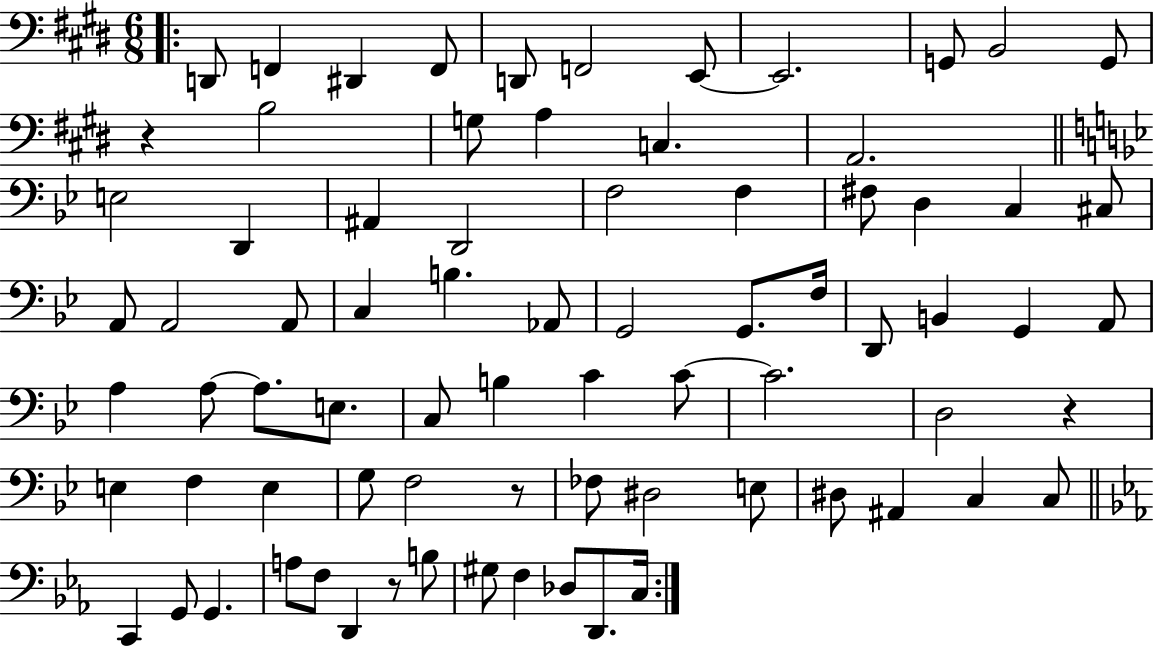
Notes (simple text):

D2/e F2/q D#2/q F2/e D2/e F2/h E2/e E2/h. G2/e B2/h G2/e R/q B3/h G3/e A3/q C3/q. A2/h. E3/h D2/q A#2/q D2/h F3/h F3/q F#3/e D3/q C3/q C#3/e A2/e A2/h A2/e C3/q B3/q. Ab2/e G2/h G2/e. F3/s D2/e B2/q G2/q A2/e A3/q A3/e A3/e. E3/e. C3/e B3/q C4/q C4/e C4/h. D3/h R/q E3/q F3/q E3/q G3/e F3/h R/e Fb3/e D#3/h E3/e D#3/e A#2/q C3/q C3/e C2/q G2/e G2/q. A3/e F3/e D2/q R/e B3/e G#3/e F3/q Db3/e D2/e. C3/s